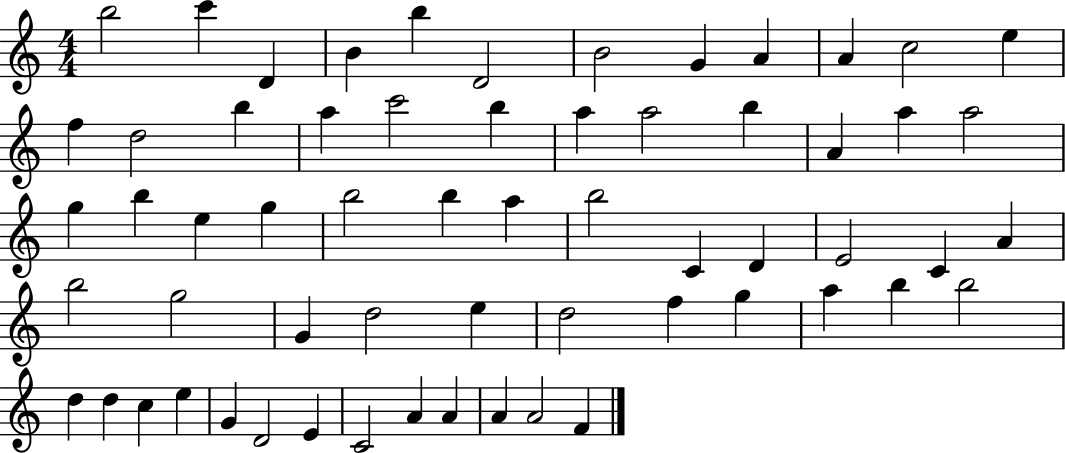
{
  \clef treble
  \numericTimeSignature
  \time 4/4
  \key c \major
  b''2 c'''4 d'4 | b'4 b''4 d'2 | b'2 g'4 a'4 | a'4 c''2 e''4 | \break f''4 d''2 b''4 | a''4 c'''2 b''4 | a''4 a''2 b''4 | a'4 a''4 a''2 | \break g''4 b''4 e''4 g''4 | b''2 b''4 a''4 | b''2 c'4 d'4 | e'2 c'4 a'4 | \break b''2 g''2 | g'4 d''2 e''4 | d''2 f''4 g''4 | a''4 b''4 b''2 | \break d''4 d''4 c''4 e''4 | g'4 d'2 e'4 | c'2 a'4 a'4 | a'4 a'2 f'4 | \break \bar "|."
}